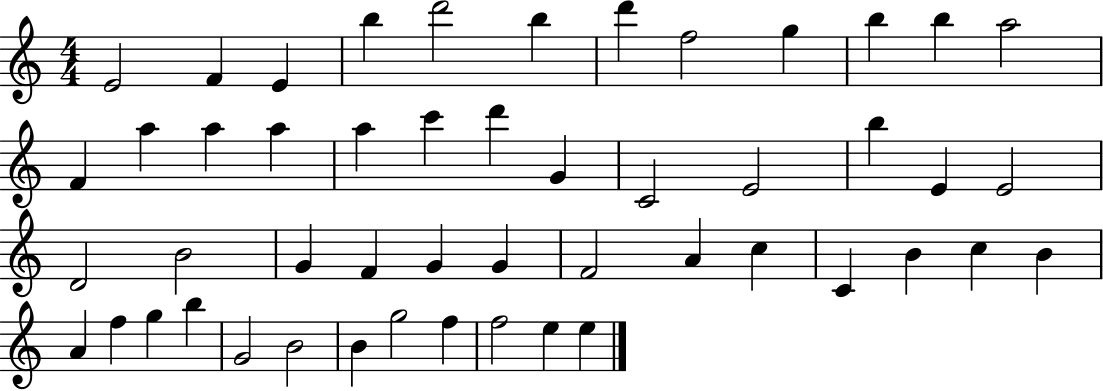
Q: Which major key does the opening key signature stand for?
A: C major